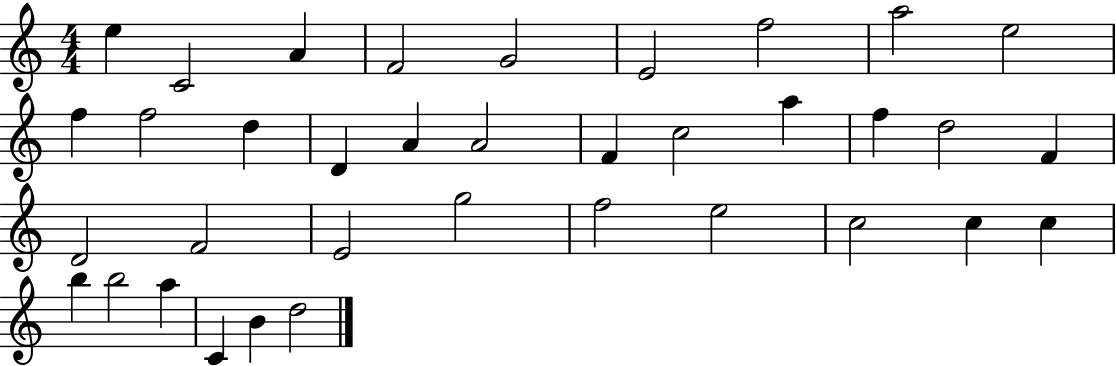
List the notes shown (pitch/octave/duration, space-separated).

E5/q C4/h A4/q F4/h G4/h E4/h F5/h A5/h E5/h F5/q F5/h D5/q D4/q A4/q A4/h F4/q C5/h A5/q F5/q D5/h F4/q D4/h F4/h E4/h G5/h F5/h E5/h C5/h C5/q C5/q B5/q B5/h A5/q C4/q B4/q D5/h